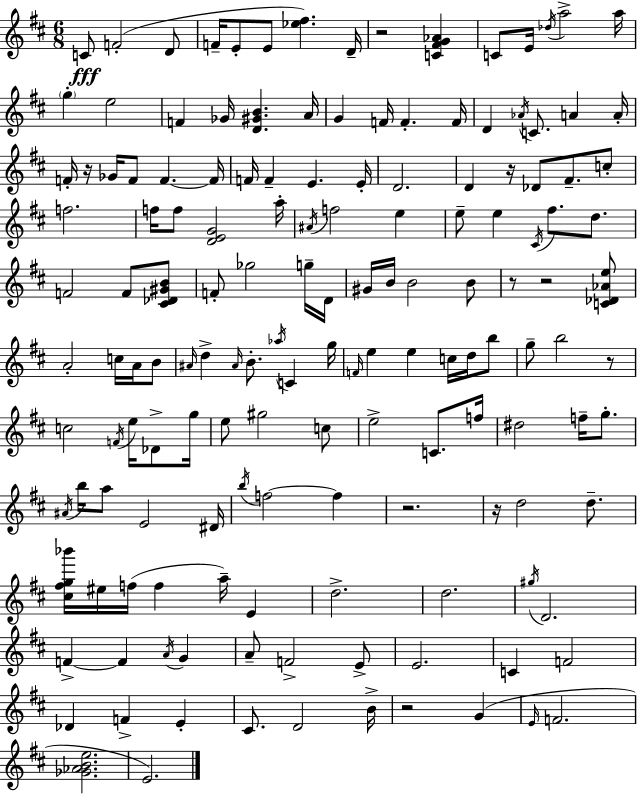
X:1
T:
M:6/8
L:1/8
K:D
!fff!=C (.=F4 D | !tenuto!=F/2 .E E [_e^f]3) !tenuto!D/2 | z4 [=CFG_A]2 | =C E/2 {/_d/2} !accent!a4 a/2 |
.g2 e4 | =F2 _G/2 [D^GB]3 A/2 | G2 =F/2 .=F3 =F/2 | D2 {/_A/2} =C3/2 =A2 .=A/2 |
.=F/2 z/2 _G/2 =F =F3- =F/2 | =F/2 !tenuto!=F2 E3 .E/2 | D6 | D2 z/2 _D !tenuto!F3/2 .=c |
=f6 | =f/2 =f [DEG]4 .a/2 | {/^A/2} =f4 e2 | !tenuto!e e2 {/C/2} f3/2 d3/2 |
=F4 =F [C_D^GB] | .=F _g4 !tenuto!=g/2 D/2 | ^G/2 B/2 B4 B | z z4 [=C_D_Ae] |
.A4 =c/2 A/2 B | {^A/2} !accent!d2 {^A/2} .B3/2 {/_a/2} =C2 g/2 | {=F/2} e2 e2 =c/2 d/2 b | !tenuto!g b4 z |
=c4 {/=F/2} e/2 !accent!_D g/2 | e ^g4 =c | !accent!e4 =C3/2 =f/2 | ^d4 !tenuto!=f/2 .g3/2 |
{/^A/2} b/2 =a E4 ^D/2 | {/b/2} =f4- =f2 | z6 | z/2 d4 !tenuto!d3/2 |
[cfg_b']/2 ^e/2 (=f/2 =f2 !tenuto!a/2) =E2 | !accent!d6 | d6 | {/^g/2} D6 |
!accent!=F2- =F2 {/A/2} G2 | !tenuto!A !accent!=F4 !accent!E | E6 | =C2 =F4 |
_D2 !accent!=F2 .E2 | C3/2 D4 !accent!B/2 | z4 (G2 | {E/2} =F6 |
[_G_ABe]6 | E6) |]